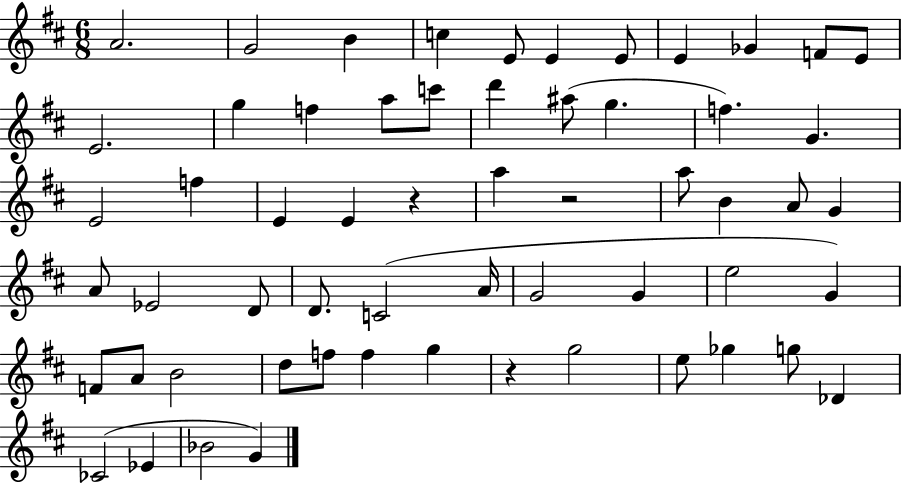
X:1
T:
M:6/8
L:1/8
K:D
A6 | G4 B2 | =c2 E E2 E | E2 _G2 =F E |
E6 | g2 =f2 a =c' | d'2 (^a g3 | =f3) G3 |
E4 =f2 | E2 E2 z2 | a2 z4 | a B2 A G2 |
A _E4 D | D3/2 (=C4 A/2 | G4 G2 | e4 G2) |
=F A B4 | d =f =f2 g2 | z2 g4 | e _g2 =g _D2 |
(_C4 _E2 | _B4 G2) |]